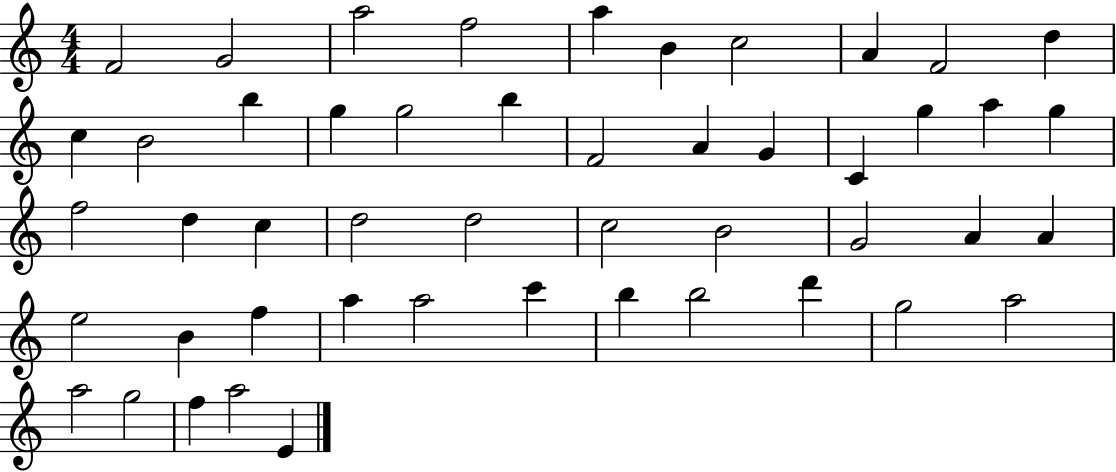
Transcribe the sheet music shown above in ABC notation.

X:1
T:
M:4/4
L:1/8
K:C
F4 G4 | a4 f4 | a2 B2 c4 | A2 F4 d2 |
c2 B4 b2 | g2 g4 b2 | F4 A2 G2 | C2 g2 a2 g2 |
f4 d2 c2 | d4 d4 | c4 B4 | G4 A2 A2 |
e4 B2 f2 | a2 a4 c'2 | b2 b4 d'2 | g4 a4 |
a4 g4 | f2 a4 E2 |]